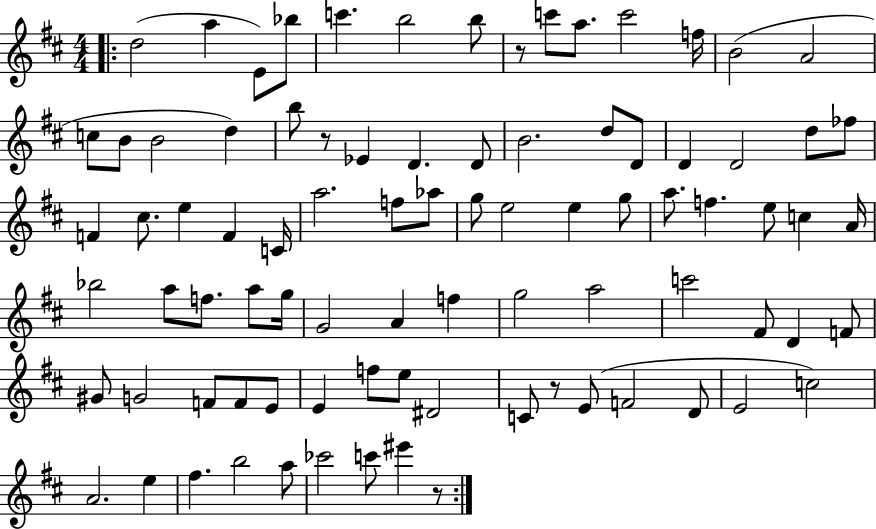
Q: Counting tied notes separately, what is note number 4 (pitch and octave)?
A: Bb5